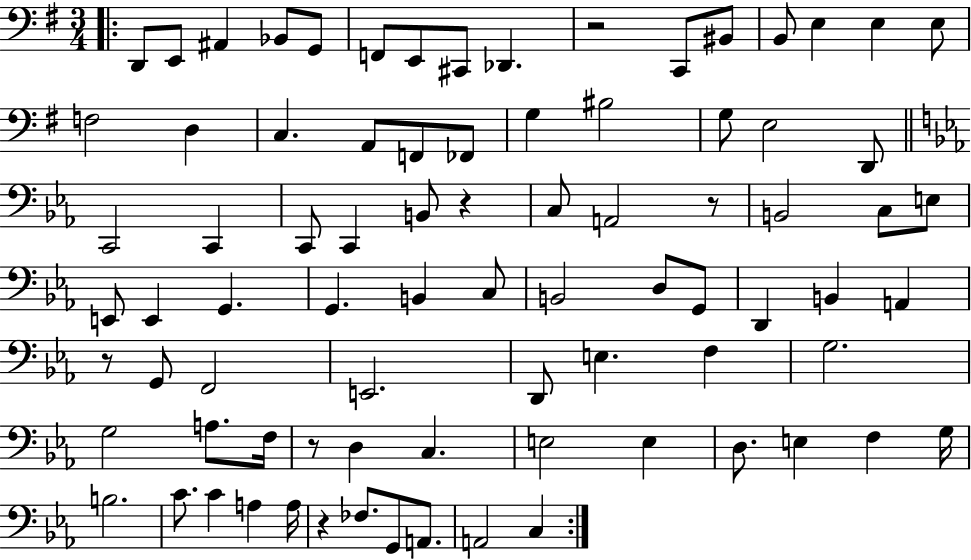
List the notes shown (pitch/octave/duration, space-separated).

D2/e E2/e A#2/q Bb2/e G2/e F2/e E2/e C#2/e Db2/q. R/h C2/e B#2/e B2/e E3/q E3/q E3/e F3/h D3/q C3/q. A2/e F2/e Fb2/e G3/q B#3/h G3/e E3/h D2/e C2/h C2/q C2/e C2/q B2/e R/q C3/e A2/h R/e B2/h C3/e E3/e E2/e E2/q G2/q. G2/q. B2/q C3/e B2/h D3/e G2/e D2/q B2/q A2/q R/e G2/e F2/h E2/h. D2/e E3/q. F3/q G3/h. G3/h A3/e. F3/s R/e D3/q C3/q. E3/h E3/q D3/e. E3/q F3/q G3/s B3/h. C4/e. C4/q A3/q A3/s R/q Fb3/e. G2/e A2/e. A2/h C3/q